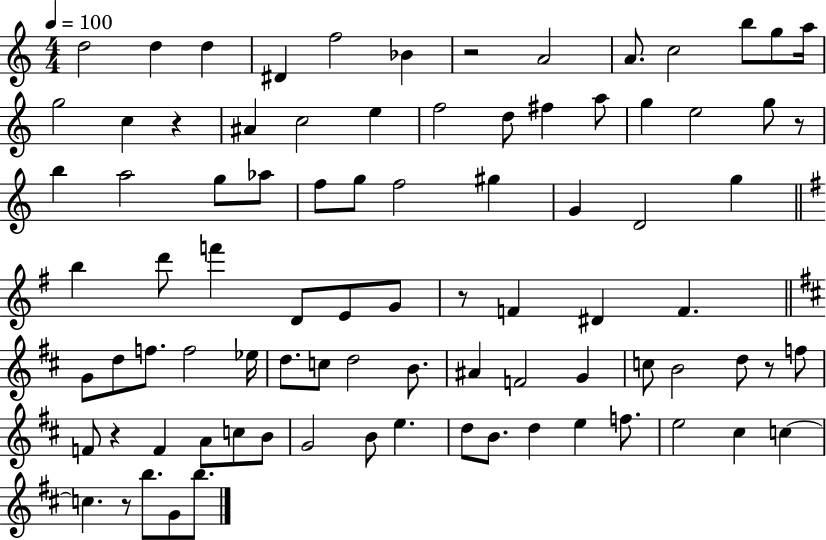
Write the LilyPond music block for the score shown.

{
  \clef treble
  \numericTimeSignature
  \time 4/4
  \key c \major
  \tempo 4 = 100
  d''2 d''4 d''4 | dis'4 f''2 bes'4 | r2 a'2 | a'8. c''2 b''8 g''8 a''16 | \break g''2 c''4 r4 | ais'4 c''2 e''4 | f''2 d''8 fis''4 a''8 | g''4 e''2 g''8 r8 | \break b''4 a''2 g''8 aes''8 | f''8 g''8 f''2 gis''4 | g'4 d'2 g''4 | \bar "||" \break \key g \major b''4 d'''8 f'''4 d'8 e'8 g'8 | r8 f'4 dis'4 f'4. | \bar "||" \break \key b \minor g'8 d''8 f''8. f''2 ees''16 | d''8. c''8 d''2 b'8. | ais'4 f'2 g'4 | c''8 b'2 d''8 r8 f''8 | \break f'8 r4 f'4 a'8 c''8 b'8 | g'2 b'8 e''4. | d''8 b'8. d''4 e''4 f''8. | e''2 cis''4 c''4~ | \break c''4. r8 b''8. g'8 b''8. | \bar "|."
}